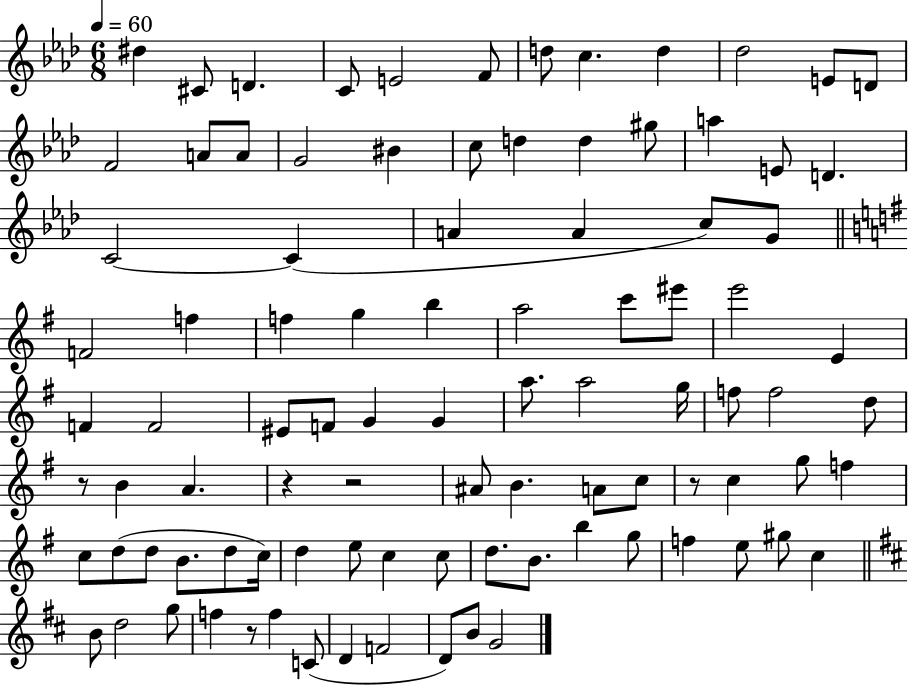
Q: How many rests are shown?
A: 5